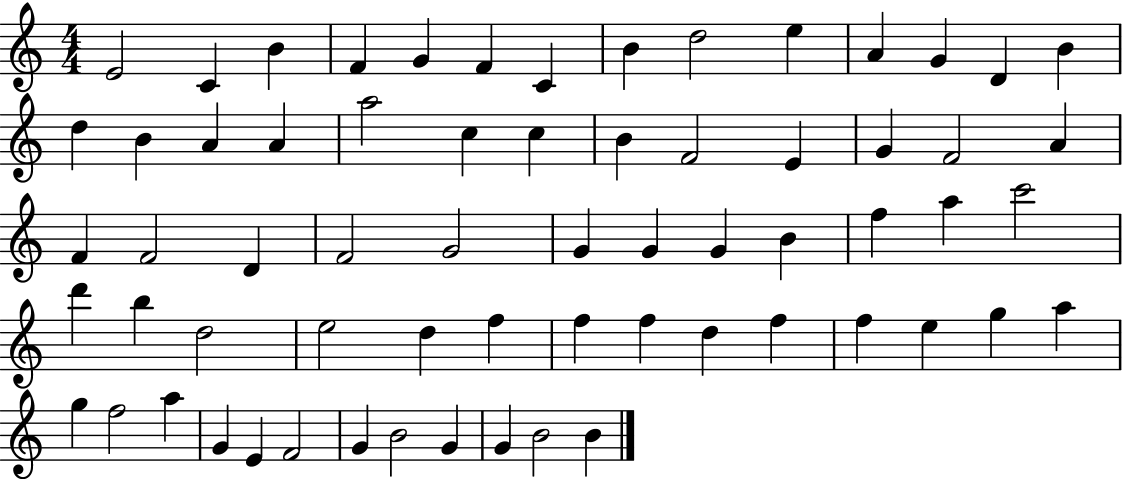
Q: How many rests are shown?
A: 0